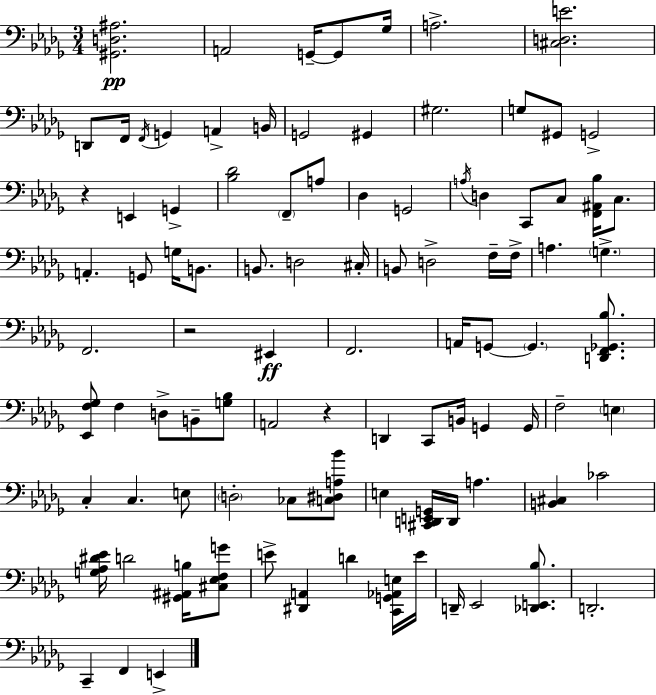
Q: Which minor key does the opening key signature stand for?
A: Bb minor